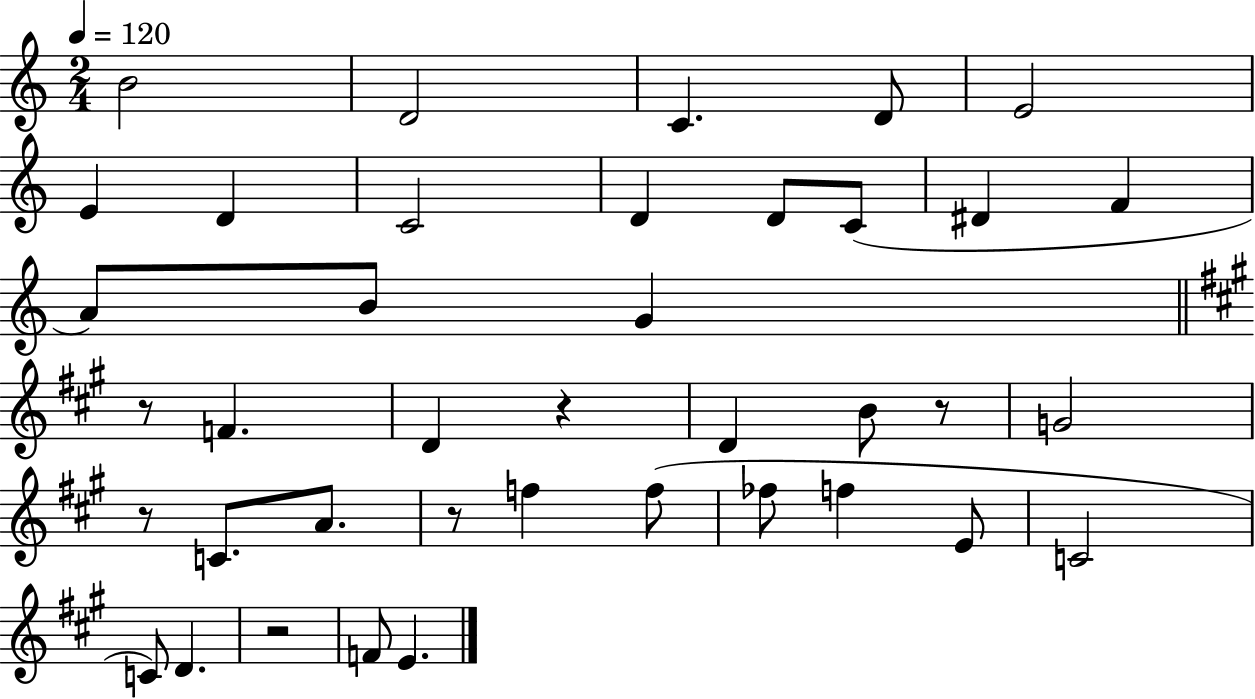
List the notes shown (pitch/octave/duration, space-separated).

B4/h D4/h C4/q. D4/e E4/h E4/q D4/q C4/h D4/q D4/e C4/e D#4/q F4/q A4/e B4/e G4/q R/e F4/q. D4/q R/q D4/q B4/e R/e G4/h R/e C4/e. A4/e. R/e F5/q F5/e Fb5/e F5/q E4/e C4/h C4/e D4/q. R/h F4/e E4/q.